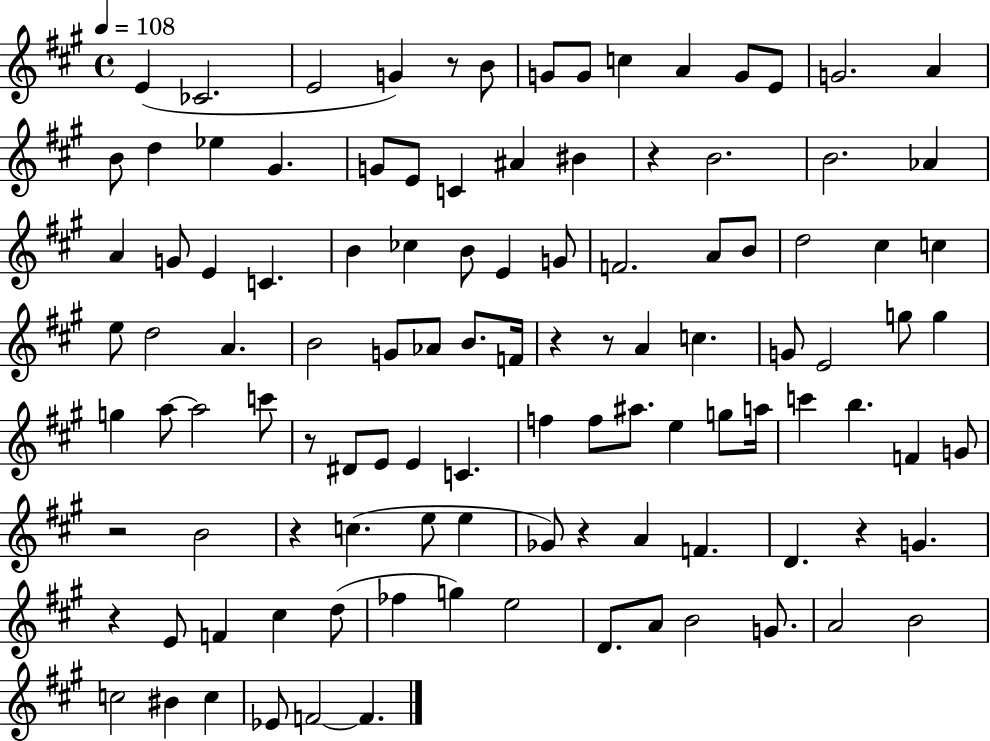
X:1
T:
M:C
L:1/8
Q:1/4=108
K:A
(E2 _C6 | E4 =G2) z B | =G =G =c2 A2 =G E | =G6 A2 |
B d2 _e2 G3 | =G E =C2 ^A2 ^B2 | z2 B6 | B6 _A2 |
A2 =G E2 =C3 | B2 _c2 B E2 =G | =F6 A B | d4 c2 =c2 |
e d4 A3 | B4 =G _A B3/2 =F/2 | z2 z A2 =c3 | =G E4 =g =g2 |
=g2 a- a4 =c' | z ^D E E2 =C3 | =f2 =f ^a3/2 e2 =g =a/2 | =c'2 b3 =F2 =G |
z4 B4 | z2 (=c3 e e2 | _G) z2 A2 =F3 | D3 z2 =G3 |
z2 E =F2 c2 (d | _f2 =g2) e4 | D3/2 A B4 =G3/2 | A4 B4 |
=c4 ^B2 =c2 | _E =F4- =F3 |]